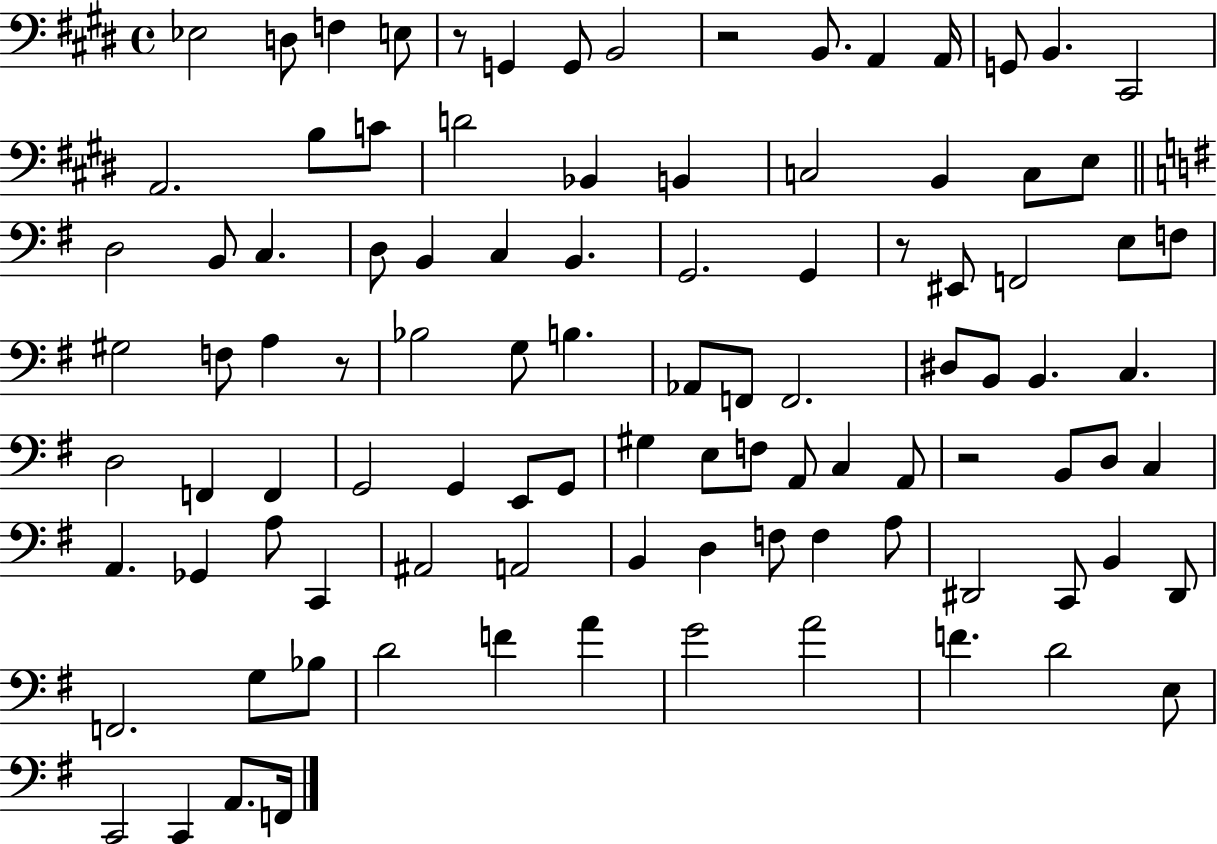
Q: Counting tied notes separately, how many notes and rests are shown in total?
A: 100